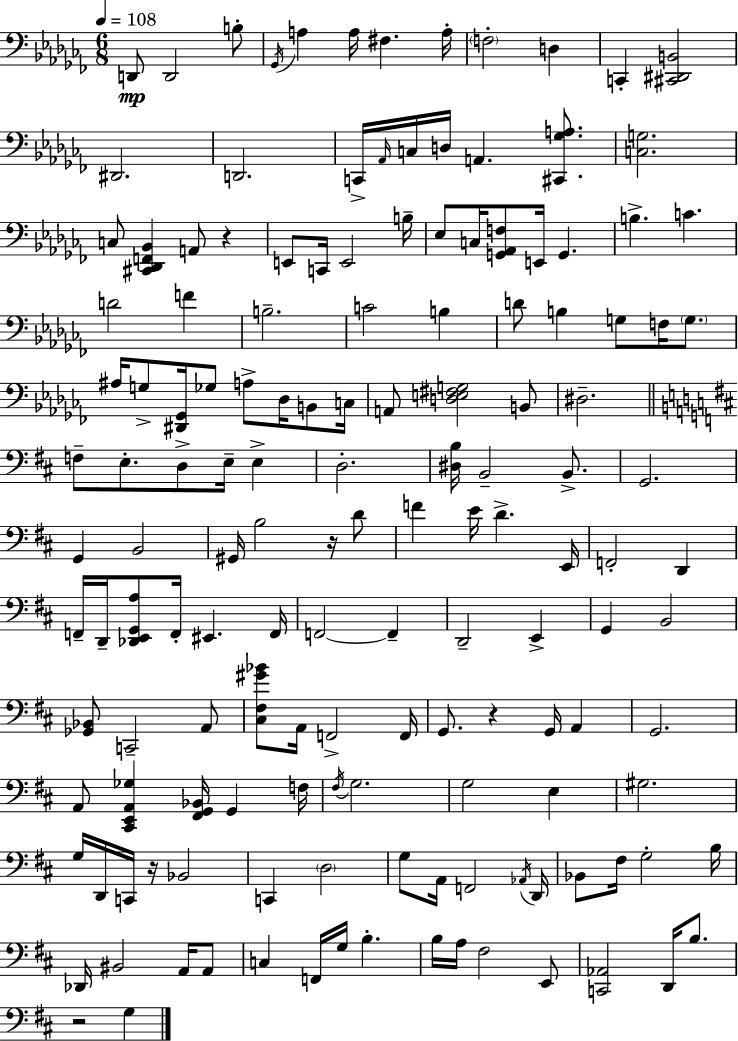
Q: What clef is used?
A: bass